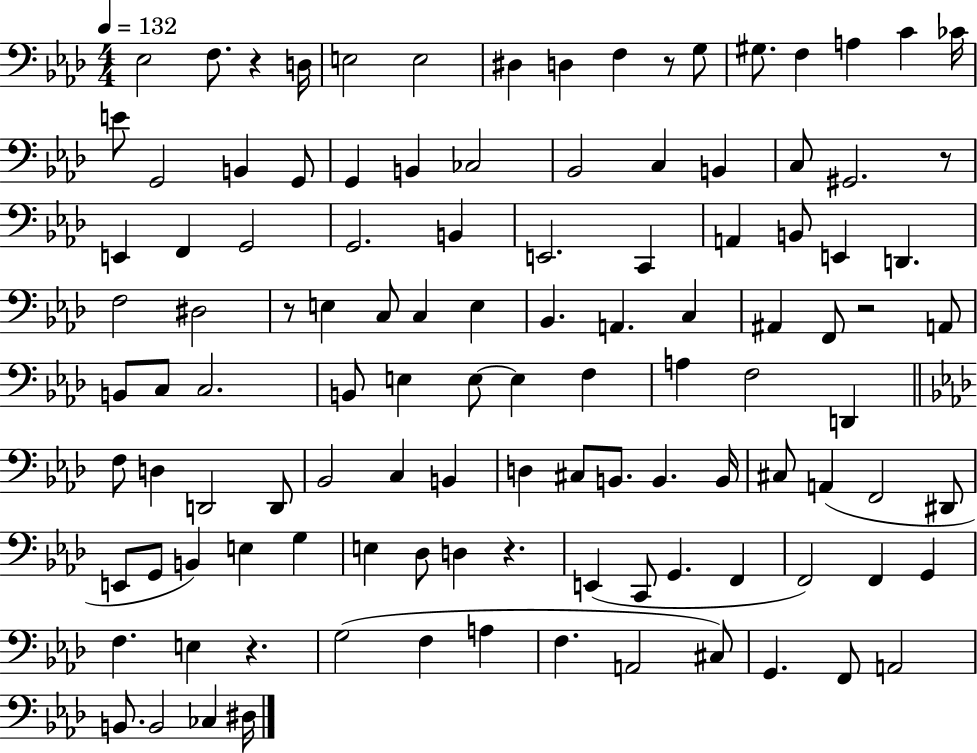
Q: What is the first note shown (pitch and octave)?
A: Eb3